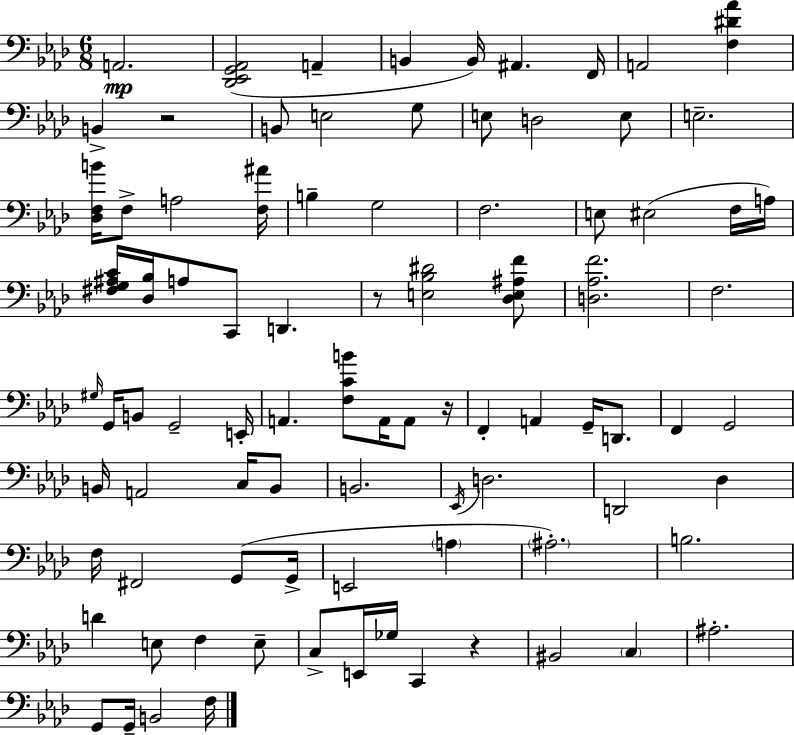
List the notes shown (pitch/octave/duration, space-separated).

A2/h. [Db2,Eb2,G2,Ab2]/h A2/q B2/q B2/s A#2/q. F2/s A2/h [F3,D#4,Ab4]/q B2/q R/h B2/e E3/h G3/e E3/e D3/h E3/e E3/h. [Db3,F3,B4]/s F3/e A3/h [F3,A#4]/s B3/q G3/h F3/h. E3/e E#3/h F3/s A3/s [F#3,G3,A#3,C4]/s [Db3,Bb3]/s A3/e C2/e D2/q. R/e [E3,Bb3,D#4]/h [Db3,E3,A#3,F4]/e [D3,Ab3,F4]/h. F3/h. {G#3/s} G2/s B2/e G2/h E2/s A2/q. [F3,C4,B4]/e A2/s A2/e R/s F2/q A2/q G2/s D2/e. F2/q G2/h B2/s A2/h C3/s B2/e B2/h. {Eb2/s} D3/h. D2/h Db3/q F3/s F#2/h G2/e G2/s E2/h A3/q A#3/h. B3/h. D4/q E3/e F3/q E3/e C3/e E2/s Gb3/s C2/q R/q B#2/h C3/q A#3/h. G2/e G2/s B2/h F3/s